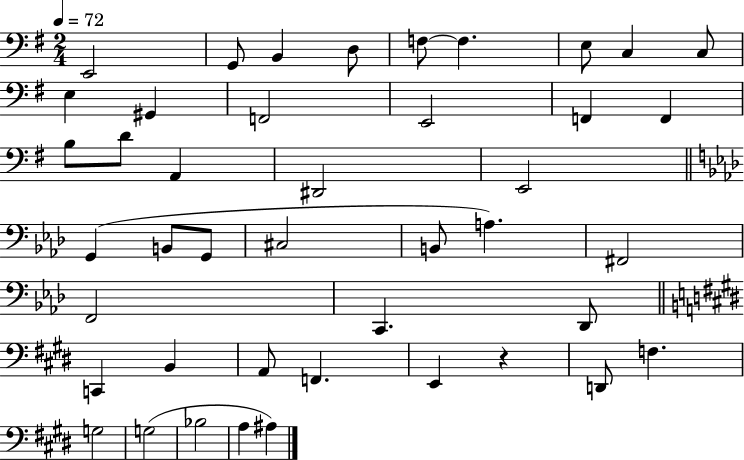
E2/h G2/e B2/q D3/e F3/e F3/q. E3/e C3/q C3/e E3/q G#2/q F2/h E2/h F2/q F2/q B3/e D4/e A2/q D#2/h E2/h G2/q B2/e G2/e C#3/h B2/e A3/q. F#2/h F2/h C2/q. Db2/e C2/q B2/q A2/e F2/q. E2/q R/q D2/e F3/q. G3/h G3/h Bb3/h A3/q A#3/q